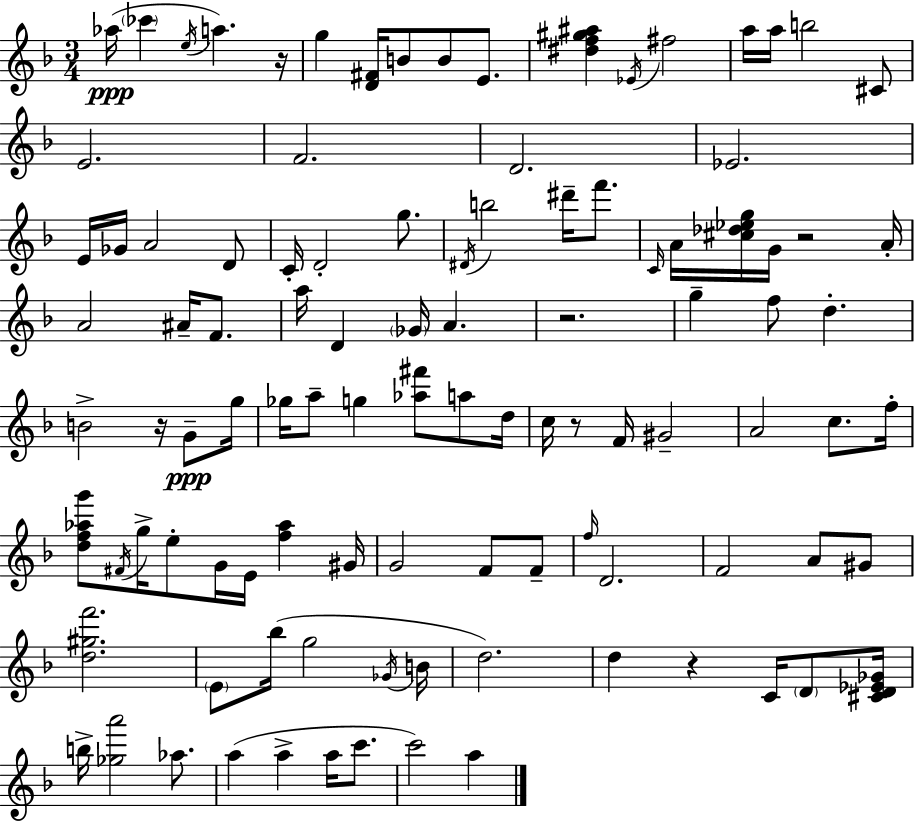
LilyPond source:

{
  \clef treble
  \numericTimeSignature
  \time 3/4
  \key f \major
  aes''16(\ppp \parenthesize ces'''4 \acciaccatura { e''16 } a''4.) r16 | g''4 <d' fis'>16 b'8 b'8 e'8. | <dis'' f'' gis'' ais''>4 \acciaccatura { ees'16 } fis''2 | a''16 a''16 b''2 cis'8 | \break e'2. | f'2. | d'2. | ees'2. | \break e'16 ges'16 a'2 d'8 | c'16-. d'2-. g''8. | \acciaccatura { dis'16 } b''2 dis'''16-- f'''8. | \grace { c'16 } a'16 <cis'' des'' ees'' g''>16 g'16 r2 a'16-. | \break a'2 ais'16-- f'8. | a''16 d'4 \parenthesize ges'16 a'4. | r2. | g''4-- f''8 d''4.-. | \break b'2-> r16 g'8--\ppp g''16 | ges''16 a''8-- g''4 <aes'' fis'''>8 a''8 d''16 | c''16 r8 f'16 gis'2-- | a'2 c''8. f''16-. | \break <d'' f'' aes'' g'''>8 \acciaccatura { fis'16 } g''16-> e''8-. g'16 e'16 <f'' aes''>4 gis'16 | g'2 f'8 f'8-- | \grace { f''16 } d'2. | f'2 a'8 gis'8 | \break <d'' gis'' f'''>2. | \parenthesize e'8 bes''16( g''2 \acciaccatura { ges'16 } b'16 | d''2.) | d''4 r4 c'16 \parenthesize d'8 <cis' d' ees' ges'>16 | \break b''16-> <ges'' a'''>2 aes''8. | a''4( a''4-> a''16 c'''8. | c'''2) a''4 | \bar "|."
}